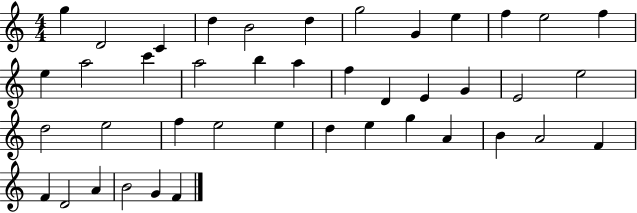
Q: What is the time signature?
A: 4/4